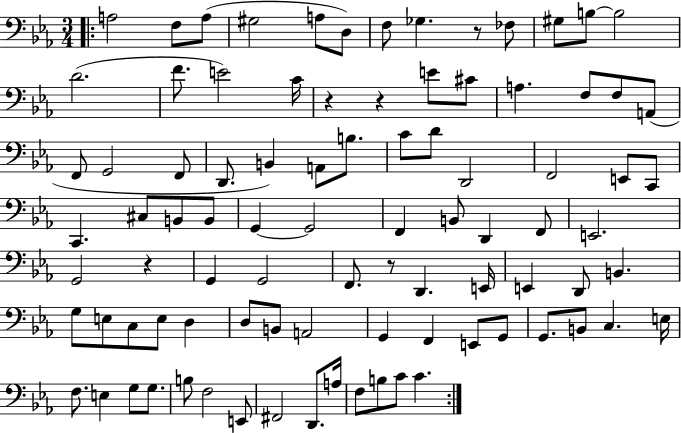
X:1
T:
M:3/4
L:1/8
K:Eb clef=bass
|: =A,4 F, (=A, | ^G,4 =A, D,) | F, _G,3 z _F, | ^G, =B,- =B,4 |
(D6 | F3/2 =E4) C/2 | z2 z2 =E ^C | =A,3 F, F, (=A,, |
F,, G,,4 F,, | D,,3/2 =B,,2) =A,, =B,3/2 | C D D,,4 | F,,4 =E,, C,, |
C,,3 ^C, =B,, =B,, | G,,2- G,,4 | F,,2 =B,, D,,2 F,, | =E,,6 |
G,,4 z2 | G,,2 G,,4 | F,,3/2 z D,,3 =E,,/2 | =E,,2 D,, =B,,3 |
G, =E, C, =E, D,2 | D, =B,, =A,,4 | G,,2 F,,2 =E,, G,, | G,,3/2 =B,, C,3 =E,/2 |
F,3/2 =E,2 G, G,3/2 | =B, F,4 =E,, | ^F,,4 D,,3/2 =A,/2 | F, =B, C C3 :|